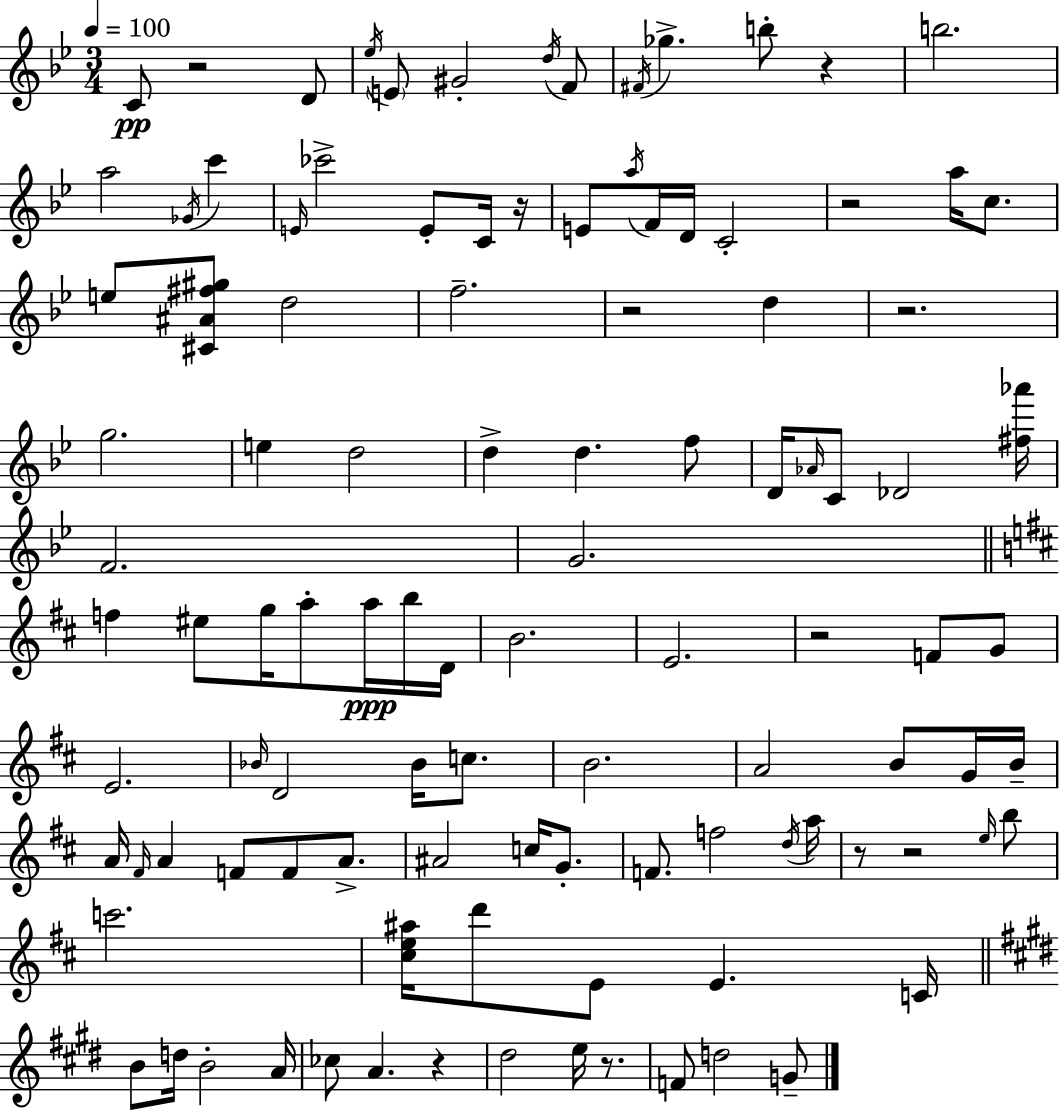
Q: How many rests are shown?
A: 11